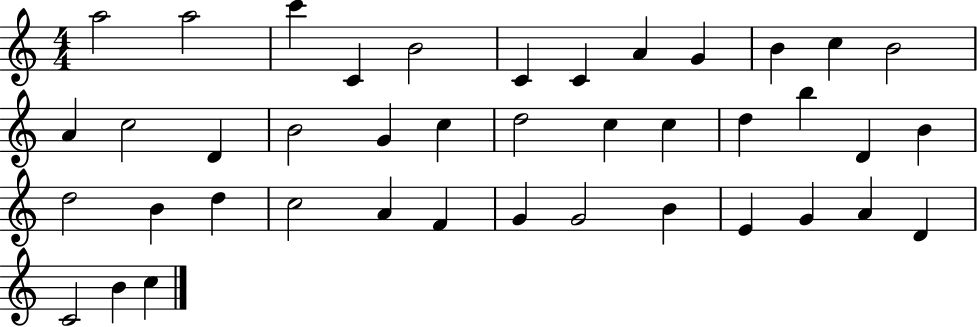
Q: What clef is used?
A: treble